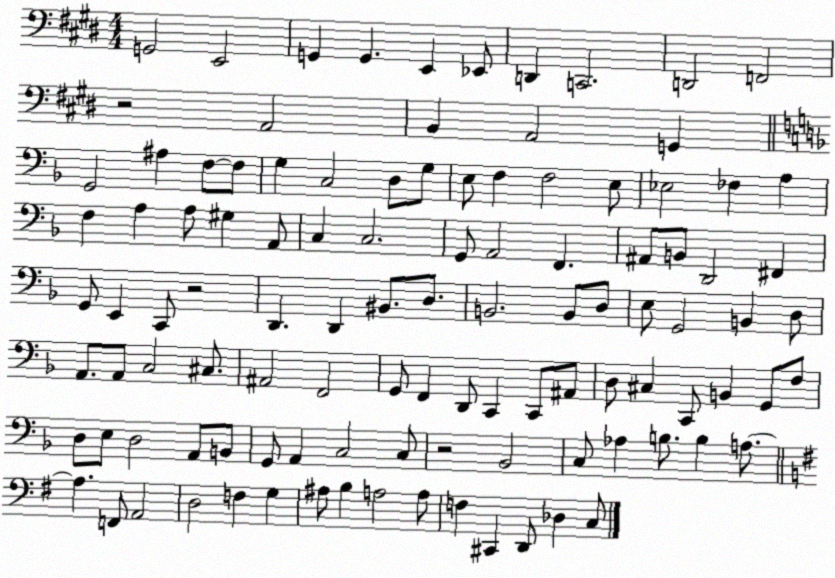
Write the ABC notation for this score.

X:1
T:
M:4/4
L:1/8
K:E clef=bass
=G,,4 E,,4 | =G,,2 =G,,3 E,,2 _E,, | =D,,2 =C,,6 | =D,,4 =F,,4 |
z4 A,,4 | B,,2 A,,4 =G,,2 ||
K:F clef=bass
G,,4 ^A,2 F,- F, | G,2 C,4 D, G, | E, F,2 F,4 E, | _E,4 _F,2 A,2 |
F,2 A,2 A, ^G,2 A,, | C,2 C,6 | G,, A,,4 F,,3 | ^A,, =B,, D,,4 ^F,,2 |
G,, E,,2 C,, z4 | D,,3 D,,2 ^B,,3/2 D,3/2 | =B,,6 =B,, D, | E, G,,4 =B,,2 D, |
A,,3/2 A,, C,4 ^C,3/2 | ^A,,4 F,,4 | G,, F,,2 D,, C,,2 C,, ^A,, | D, ^C,2 =C,, =B,,2 G,, F, |
D, E, D,4 A,, =B,, | G,, A,,2 C,4 C, | z4 B,,4 | C, _A,2 =B,3/2 =B,2 =A,3/2- ||
K:Em clef=bass
A,3 =F,, A,,4 | D,4 =F,2 G,2 | ^A, B,2 =A,4 =A, | =F,2 ^C,,2 D,, _D,2 =C, |]